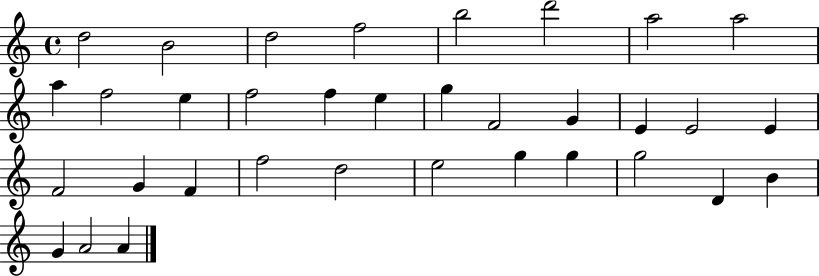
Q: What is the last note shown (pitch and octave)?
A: A4